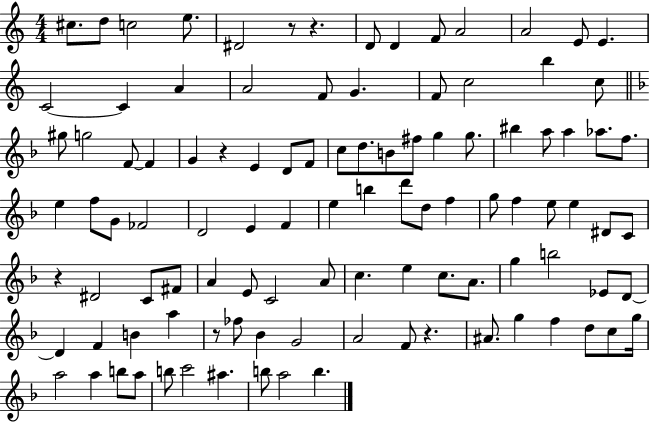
{
  \clef treble
  \numericTimeSignature
  \time 4/4
  \key c \major
  cis''8. d''8 c''2 e''8. | dis'2 r8 r4. | d'8 d'4 f'8 a'2 | a'2 e'8 e'4. | \break c'2~ c'4 a'4 | a'2 f'8 g'4. | f'8 c''2 b''4 c''8 | \bar "||" \break \key f \major gis''8 g''2 f'8~ f'4 | g'4 r4 e'4 d'8 f'8 | c''8 d''8. b'8 fis''8 g''4 g''8. | bis''4 a''8 a''4 aes''8. f''8. | \break e''4 f''8 g'8 fes'2 | d'2 e'4 f'4 | e''4 b''4 d'''8 d''8 f''4 | g''8 f''4 e''8 e''4 dis'8 c'8 | \break r4 dis'2 c'8 fis'8 | a'4 e'8 c'2 a'8 | c''4. e''4 c''8. a'8. | g''4 b''2 ees'8 d'8~ | \break d'4 f'4 b'4 a''4 | r8 fes''8 bes'4 g'2 | a'2 f'8 r4. | ais'8. g''4 f''4 d''8 c''8 g''16 | \break a''2 a''4 b''8 a''8 | b''8 c'''2 ais''4. | b''8 a''2 b''4. | \bar "|."
}